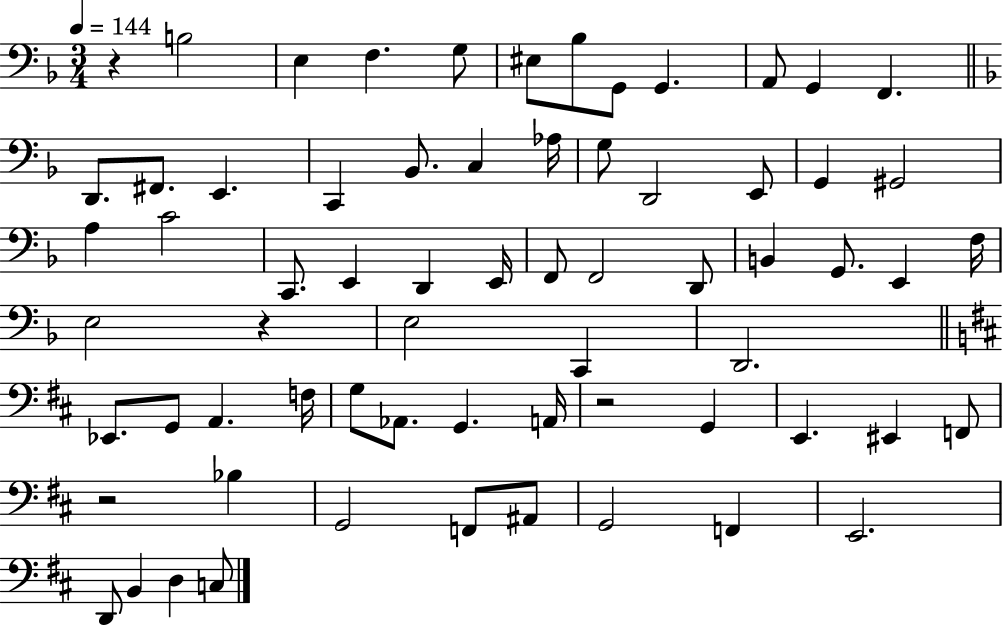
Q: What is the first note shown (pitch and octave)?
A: B3